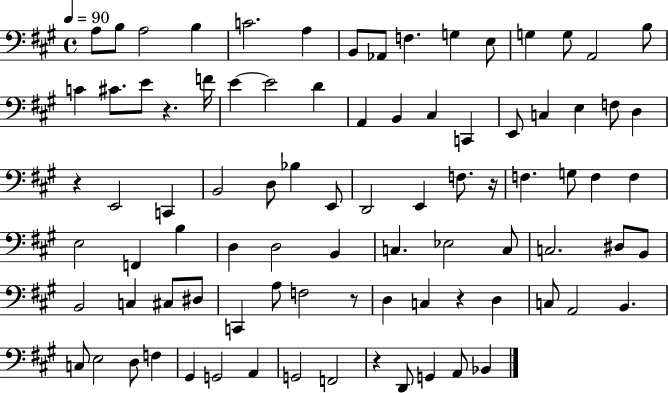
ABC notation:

X:1
T:
M:C
L:1/8
Q:1/4=90
K:A clef=bass
A, B, A,4 B,2 | =C6 A,2 | B,, _A,, =F,3 =G,2 E, | =G,2 =G, A,,4 B, |
=C2 ^C3/2 E z3 =F/2 | E2- E4 D2 | A,,2 B,,2 C,2 =C,,2 | E,, =C,2 E,2 =F, D,2 |
z2 E,,4 =C,,2 | B,,4 D, _B,2 E,, | D,,4 E,,2 =F,3/2 z/2 | =F,3 =G, =F,2 =F,2 |
E,4 =F,,2 B,2 | D,2 D,4 B,,2 | =C,3 _E,4 =C, | =C,6 ^D, B,, |
B,,4 =C,2 ^C, ^D, | =C,,2 A, =F,4 z | D,2 =C,2 z2 D,2 | =C, A,,4 B,,3 |
=C, E,4 D, =F,2 | G,,2 =G,,4 A,,2 | =G,,4 =F,,4 | z2 D,, =G,,2 A,, _B,,2 |]